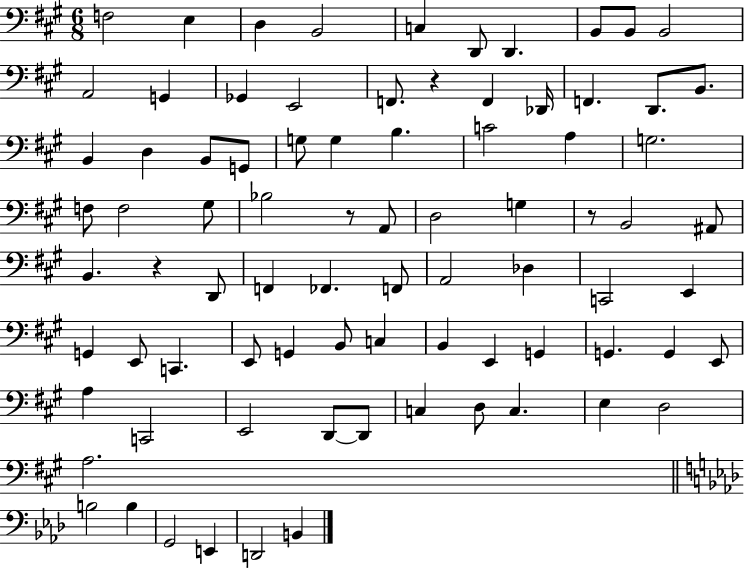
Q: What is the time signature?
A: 6/8